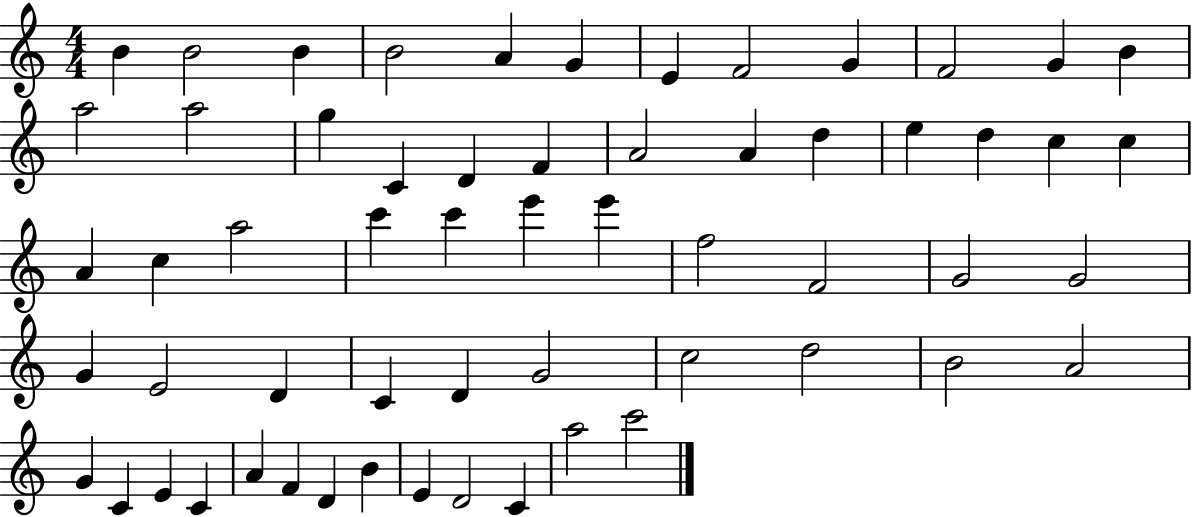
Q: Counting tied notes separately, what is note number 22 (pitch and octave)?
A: E5